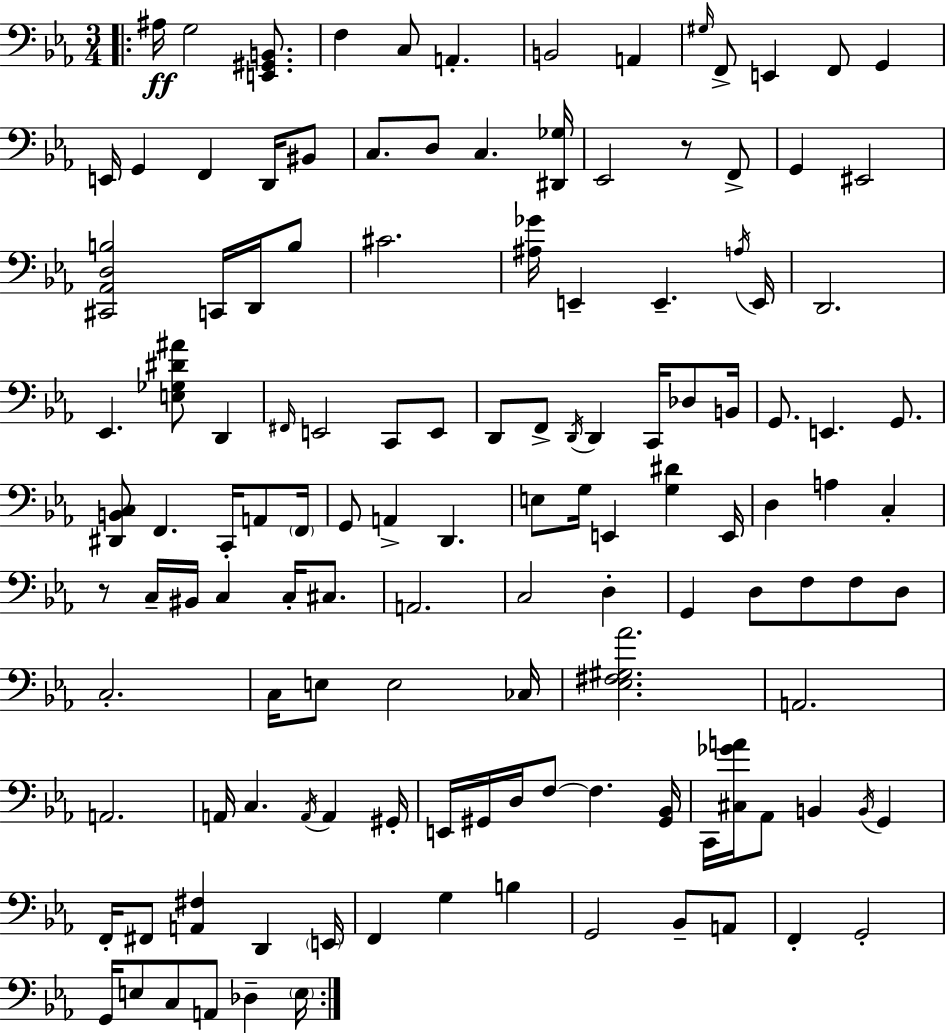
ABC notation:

X:1
T:
M:3/4
L:1/8
K:Cm clef=bass
|: !ff!^A,/2 G,4 [=E,,^G,,=B,,]3/2 | F,2 C, .=A,,3 | =B,,4 =A,,2 | {^G,/2} !accent!F,, =E,,2 F,, =G,,2 |
=E,,/2 G,,2 F,,2 D,,/2 ^B,, | C,3/2 D, C,3 [^D,,_G,]/2 | E,,4 z !accent!F,, | G,,2 ^E,,4 |
[^C,,A,,D,=B,]4 =C,,/2 D,,/2 =B, | ^C6 | [^A,_G]/2 !tenuto!=E,,2 !tenuto!=E,,3 {/=A,/2} =E,,/2 | D,,6 |
E,,3 [=E,_G,^D^A] =D,,2 | {^F,,/2} =E,,4 C,, =E,, | D,, !accent!F,, {/D,,/2} D,,2 C,,/2 _D, =B,,/2 | G,,3/2 =E,,3 G,,3/2 |
[^D,,=B,,C,] F,,3 .C,,/2 =A,, F,,/2 | G,, !accent!=A,,2 D,,3 | =E, G,/2 =E,,2 [G,^D]2 =E,,/2 | D,2 =A,2 .C,2 |
z !tenuto!C,/2 ^B,,/2 C,2 .C,/2 ^C,3/2 | =A,,6 | C,4 .D,2 | G,,2 D, F, F, D, |
.C,6 | C,/2 =E, =E,4 _C,/2 | [E,^F,^G,A]6 | =A,,6 |
=A,,6 | =A,,/2 C,3 {/=A,,/2} =A,,2 .^G,,/2 | =E,,/2 ^G,,/2 D,/2 F,- F,3 [^G,,B,,]/2 | C,,/2 [^C,_G=A]/2 _A,, =B,,2 {/=B,,/2} =G,,2 |
.F,,/2 ^F,, [=A,,^F,]2 D,,2 =E,,/2 | F,,2 G,2 =B,2 | G,,4 !tenuto!B,, =A,, | .F,,2 .G,,4 |
G,,/2 =E, C, =A,, !tenuto!_D,2 =E,/2 :|